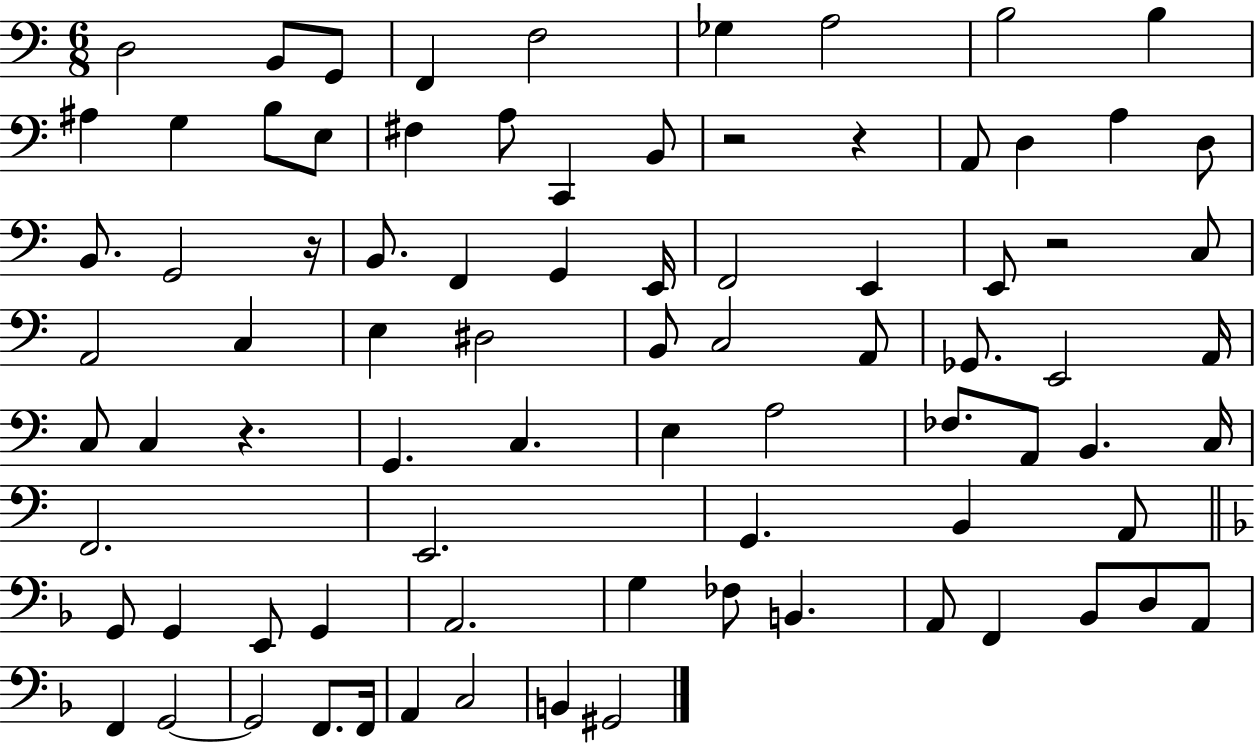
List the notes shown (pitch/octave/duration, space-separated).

D3/h B2/e G2/e F2/q F3/h Gb3/q A3/h B3/h B3/q A#3/q G3/q B3/e E3/e F#3/q A3/e C2/q B2/e R/h R/q A2/e D3/q A3/q D3/e B2/e. G2/h R/s B2/e. F2/q G2/q E2/s F2/h E2/q E2/e R/h C3/e A2/h C3/q E3/q D#3/h B2/e C3/h A2/e Gb2/e. E2/h A2/s C3/e C3/q R/q. G2/q. C3/q. E3/q A3/h Fb3/e. A2/e B2/q. C3/s F2/h. E2/h. G2/q. B2/q A2/e G2/e G2/q E2/e G2/q A2/h. G3/q Fb3/e B2/q. A2/e F2/q Bb2/e D3/e A2/e F2/q G2/h G2/h F2/e. F2/s A2/q C3/h B2/q G#2/h